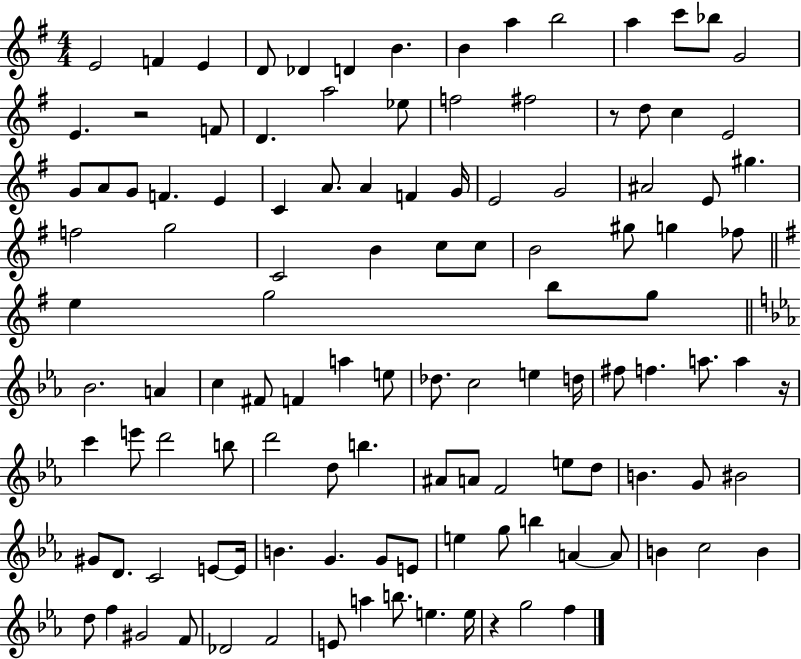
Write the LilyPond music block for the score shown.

{
  \clef treble
  \numericTimeSignature
  \time 4/4
  \key g \major
  e'2 f'4 e'4 | d'8 des'4 d'4 b'4. | b'4 a''4 b''2 | a''4 c'''8 bes''8 g'2 | \break e'4. r2 f'8 | d'4. a''2 ees''8 | f''2 fis''2 | r8 d''8 c''4 e'2 | \break g'8 a'8 g'8 f'4. e'4 | c'4 a'8. a'4 f'4 g'16 | e'2 g'2 | ais'2 e'8 gis''4. | \break f''2 g''2 | c'2 b'4 c''8 c''8 | b'2 gis''8 g''4 fes''8 | \bar "||" \break \key e \minor e''4 g''2 b''8 g''8 | \bar "||" \break \key c \minor bes'2. a'4 | c''4 fis'8 f'4 a''4 e''8 | des''8. c''2 e''4 d''16 | fis''8 f''4. a''8. a''4 r16 | \break c'''4 e'''8 d'''2 b''8 | d'''2 d''8 b''4. | ais'8 a'8 f'2 e''8 d''8 | b'4. g'8 bis'2 | \break gis'8 d'8. c'2 e'8~ e'16 | b'4. g'4. g'8 e'8 | e''4 g''8 b''4 a'4~ a'8 | b'4 c''2 b'4 | \break d''8 f''4 gis'2 f'8 | des'2 f'2 | e'8 a''4 b''8. e''4. e''16 | r4 g''2 f''4 | \break \bar "|."
}